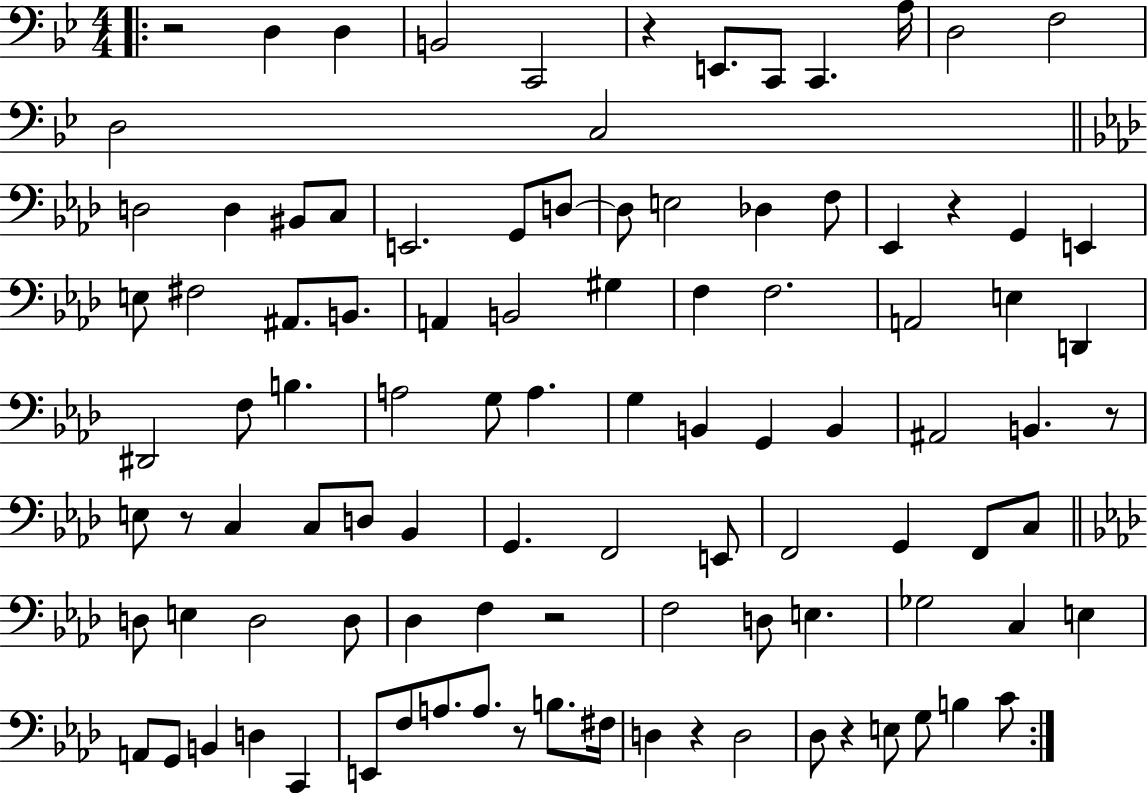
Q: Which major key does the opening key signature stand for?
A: Bb major